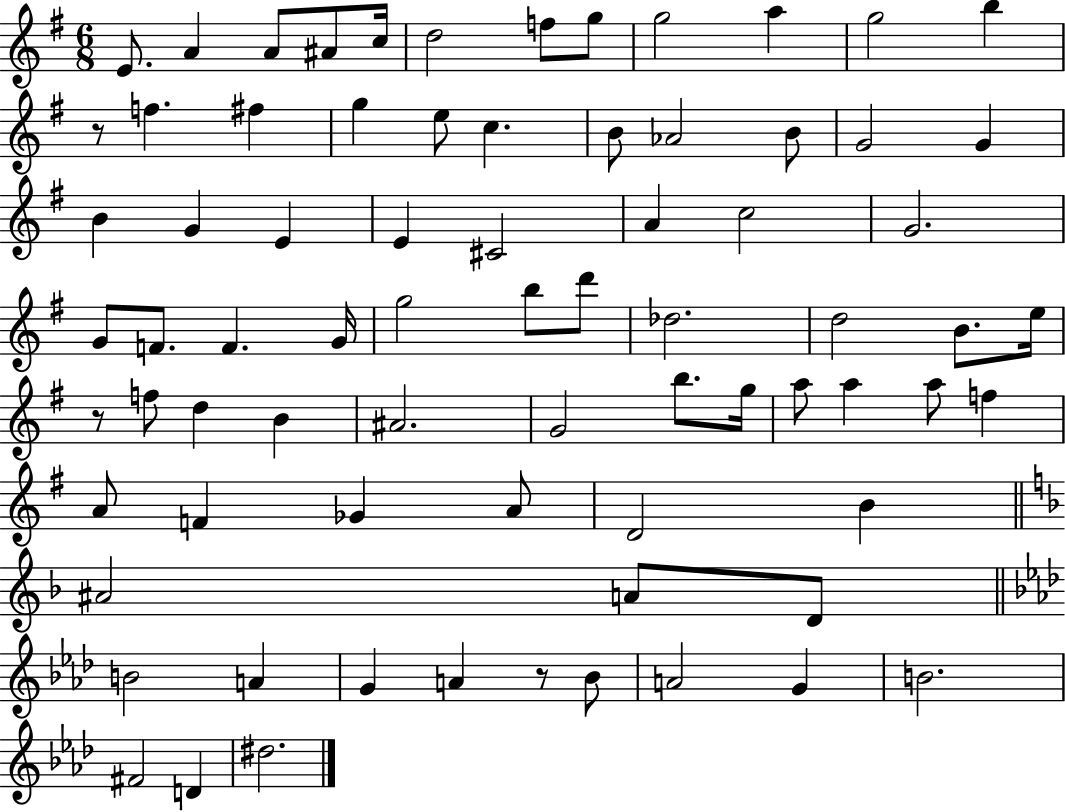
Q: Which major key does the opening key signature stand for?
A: G major